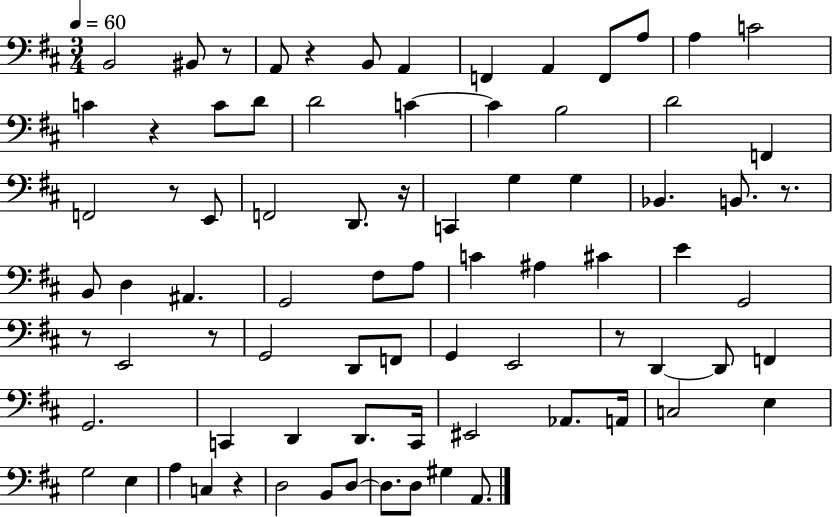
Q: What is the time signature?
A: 3/4